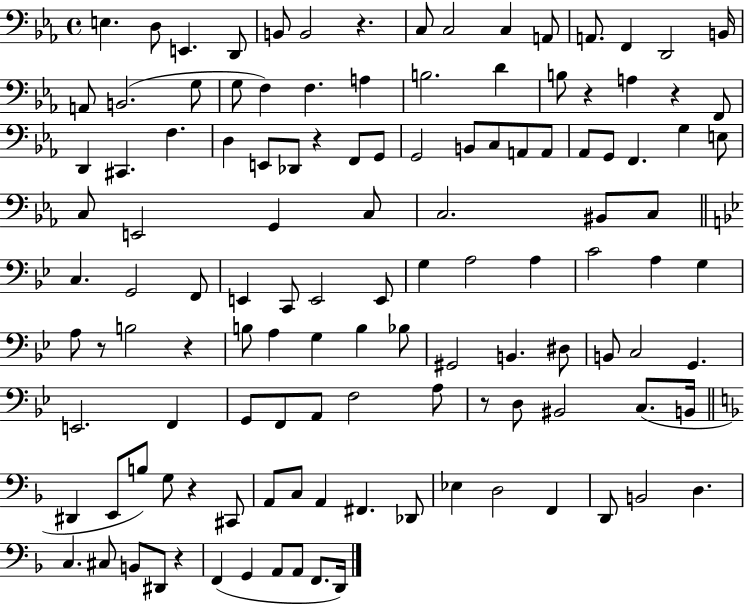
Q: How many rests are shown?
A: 9